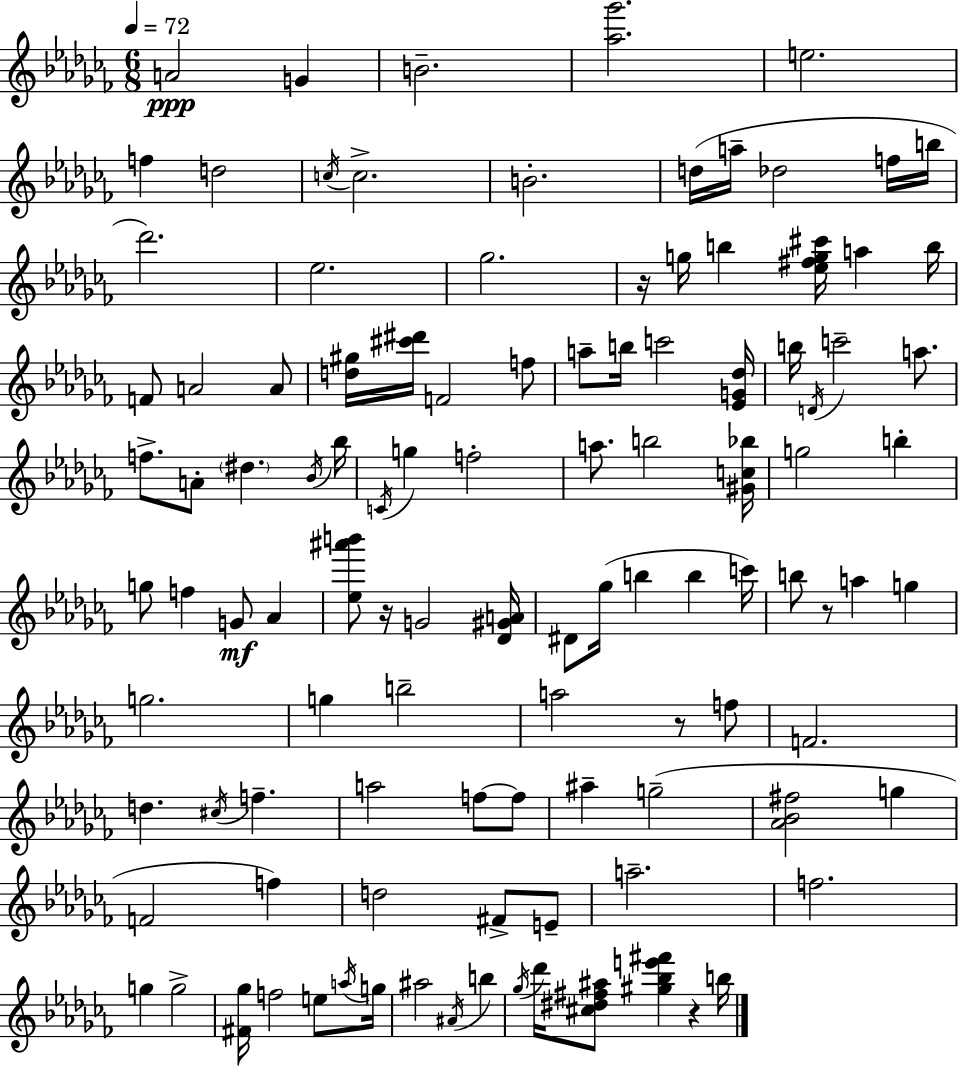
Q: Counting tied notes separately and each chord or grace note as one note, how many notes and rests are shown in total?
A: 109